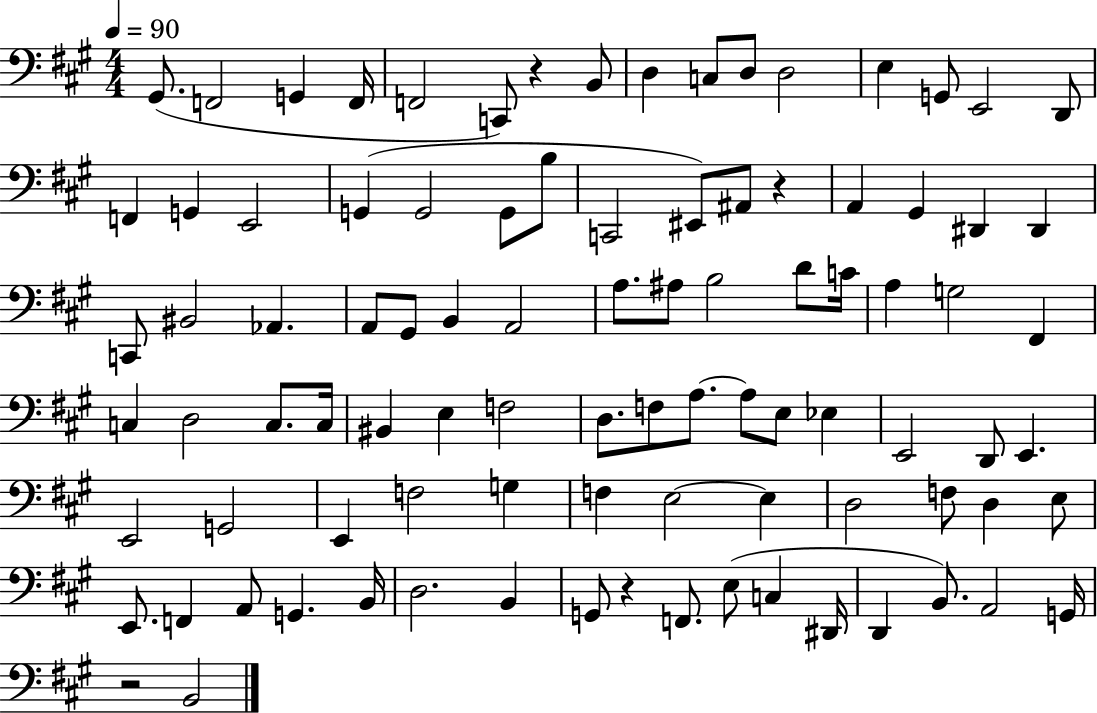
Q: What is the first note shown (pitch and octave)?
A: G#2